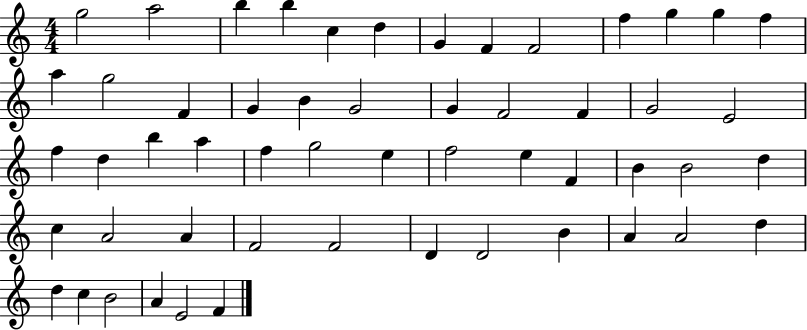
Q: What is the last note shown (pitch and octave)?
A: F4